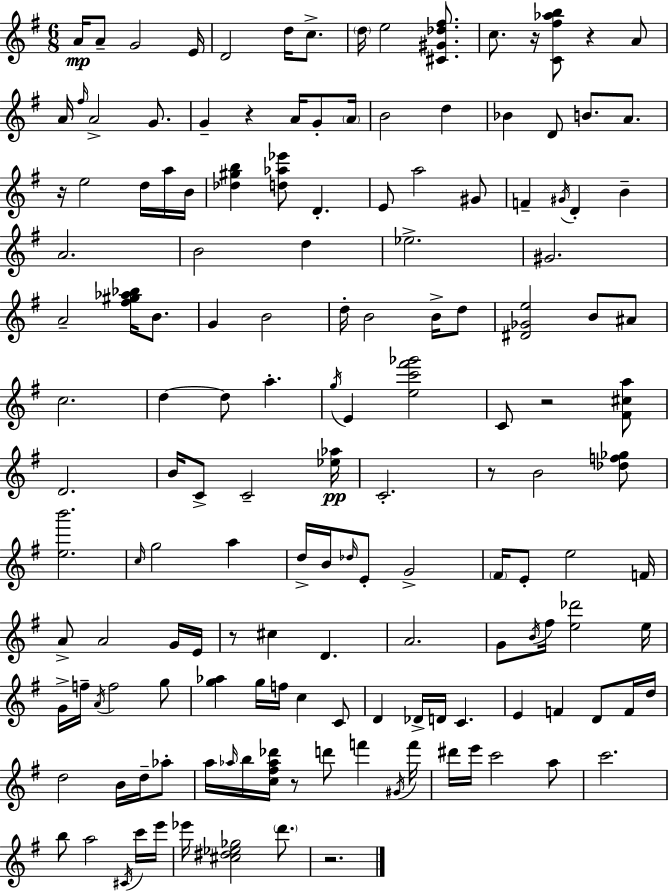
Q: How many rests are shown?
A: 9